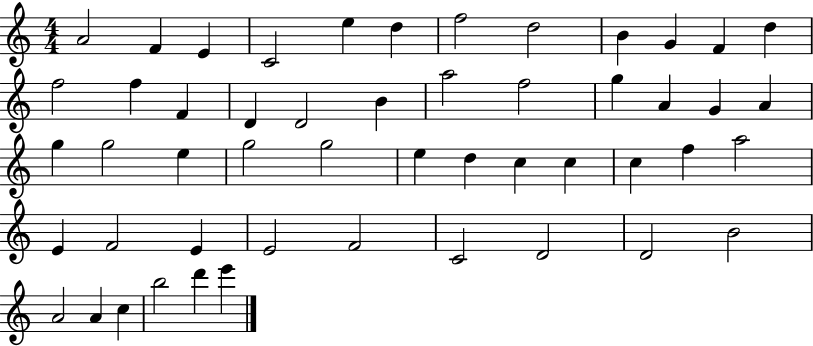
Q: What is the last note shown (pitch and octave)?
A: E6